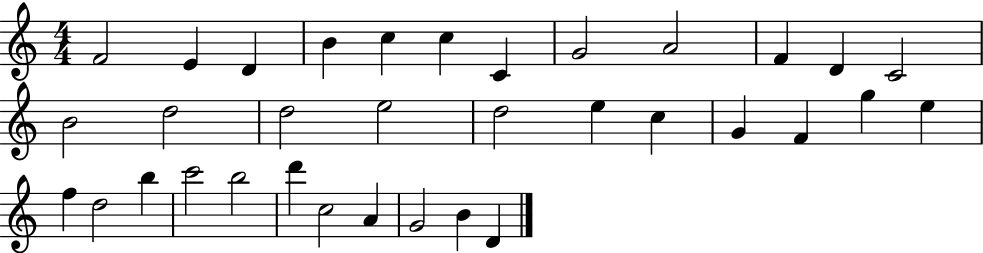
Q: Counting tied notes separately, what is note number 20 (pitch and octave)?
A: G4